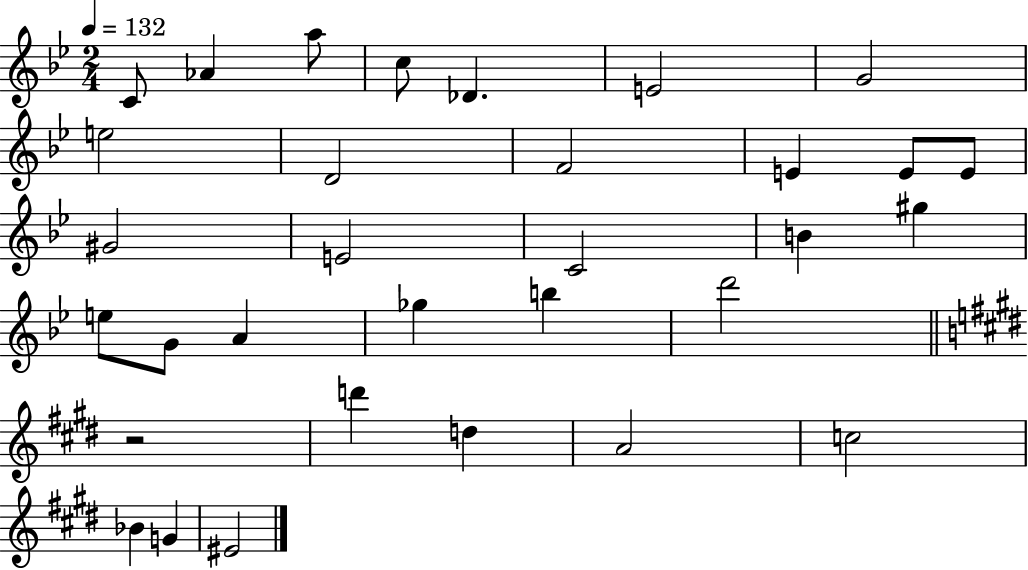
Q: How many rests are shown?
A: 1